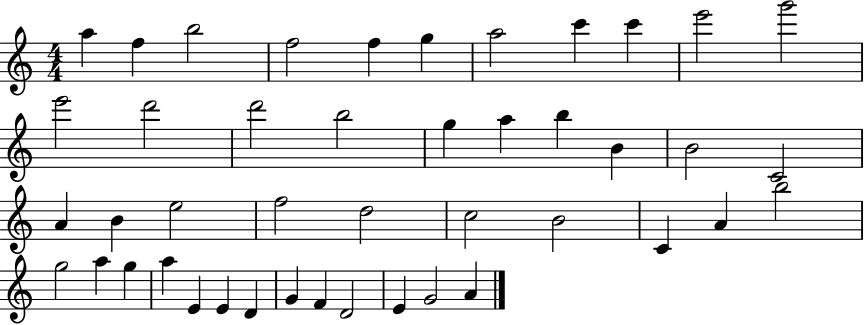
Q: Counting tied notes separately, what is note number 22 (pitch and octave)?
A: A4